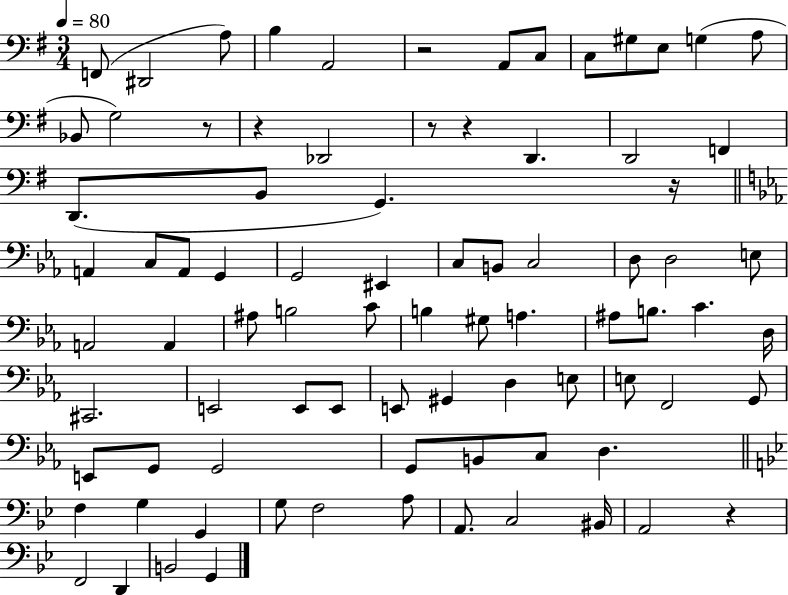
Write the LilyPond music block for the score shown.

{
  \clef bass
  \numericTimeSignature
  \time 3/4
  \key g \major
  \tempo 4 = 80
  f,8( dis,2 a8) | b4 a,2 | r2 a,8 c8 | c8 gis8 e8 g4( a8 | \break bes,8 g2) r8 | r4 des,2 | r8 r4 d,4. | d,2 f,4 | \break d,8.( b,8 g,4.) r16 | \bar "||" \break \key c \minor a,4 c8 a,8 g,4 | g,2 eis,4 | c8 b,8 c2 | d8 d2 e8 | \break a,2 a,4 | ais8 b2 c'8 | b4 gis8 a4. | ais8 b8. c'4. d16 | \break cis,2. | e,2 e,8 e,8 | e,8 gis,4 d4 e8 | e8 f,2 g,8 | \break e,8 g,8 g,2 | g,8 b,8 c8 d4. | \bar "||" \break \key g \minor f4 g4 g,4 | g8 f2 a8 | a,8. c2 bis,16 | a,2 r4 | \break f,2 d,4 | b,2 g,4 | \bar "|."
}